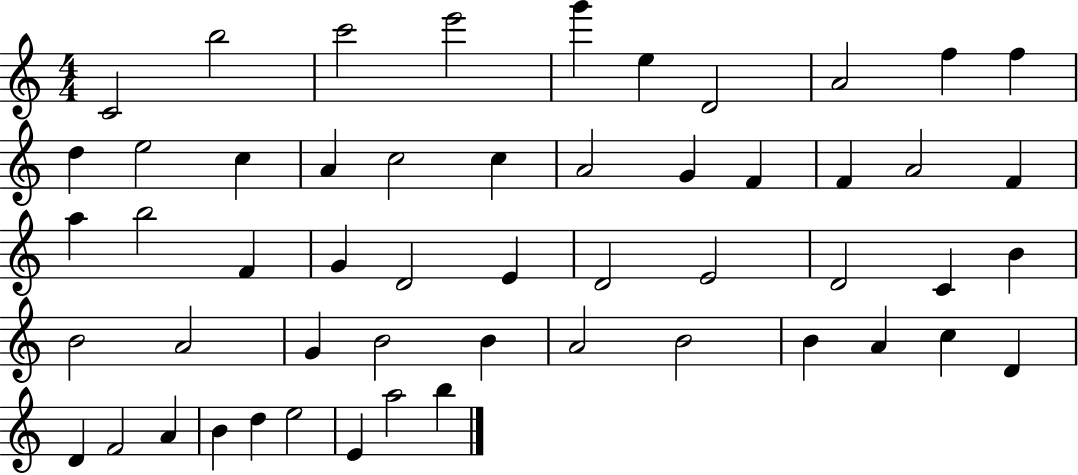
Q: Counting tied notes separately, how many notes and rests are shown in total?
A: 53